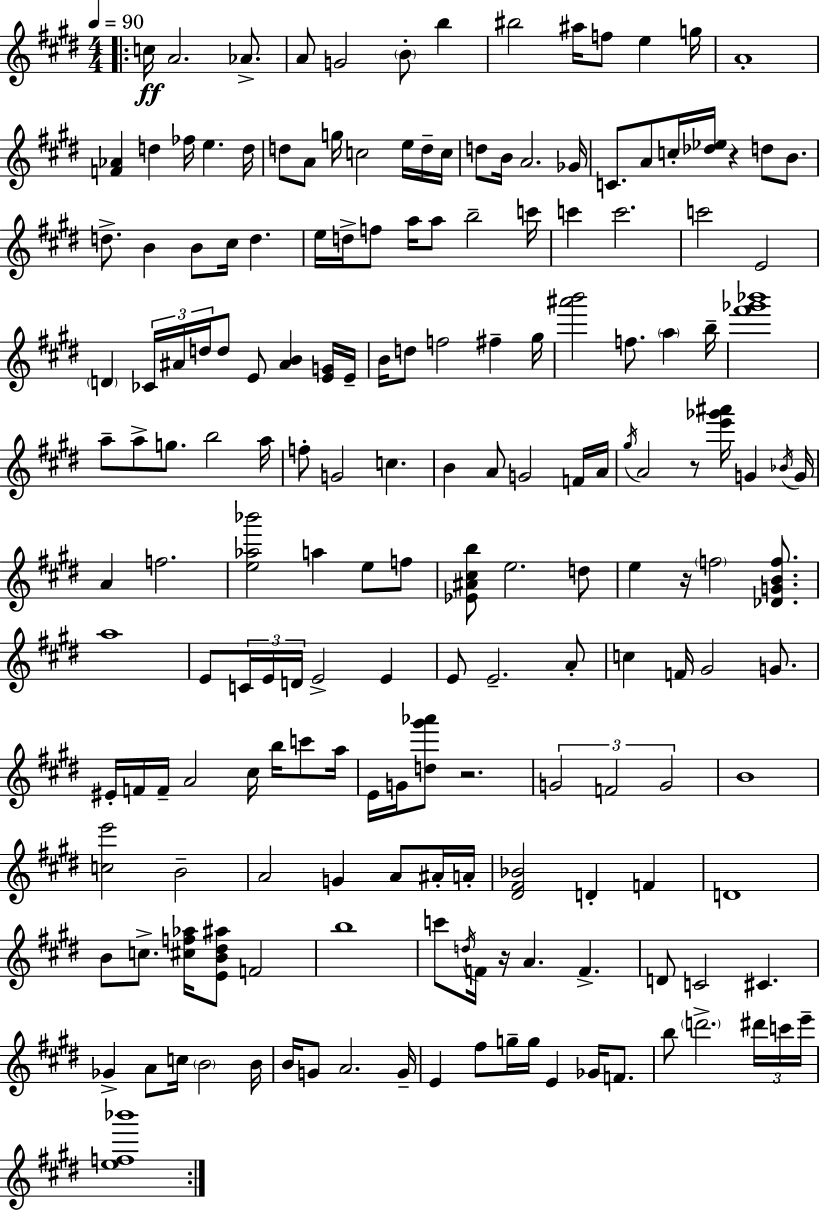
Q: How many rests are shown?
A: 5